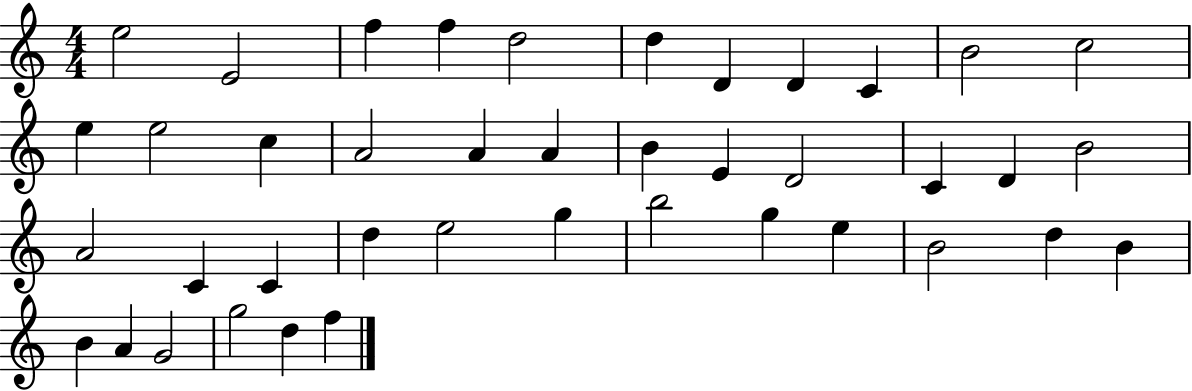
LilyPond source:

{
  \clef treble
  \numericTimeSignature
  \time 4/4
  \key c \major
  e''2 e'2 | f''4 f''4 d''2 | d''4 d'4 d'4 c'4 | b'2 c''2 | \break e''4 e''2 c''4 | a'2 a'4 a'4 | b'4 e'4 d'2 | c'4 d'4 b'2 | \break a'2 c'4 c'4 | d''4 e''2 g''4 | b''2 g''4 e''4 | b'2 d''4 b'4 | \break b'4 a'4 g'2 | g''2 d''4 f''4 | \bar "|."
}